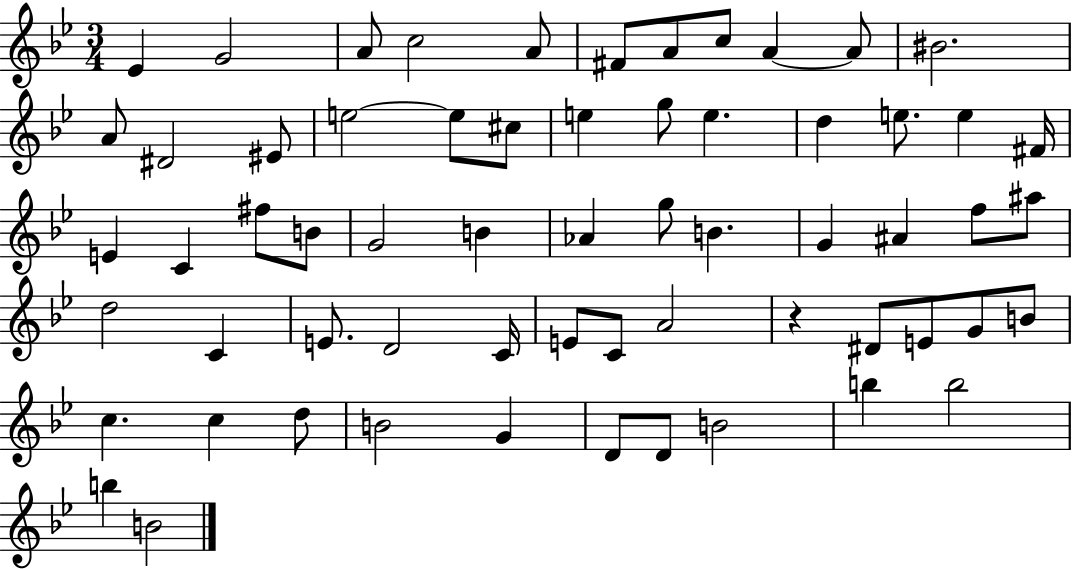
{
  \clef treble
  \numericTimeSignature
  \time 3/4
  \key bes \major
  ees'4 g'2 | a'8 c''2 a'8 | fis'8 a'8 c''8 a'4~ a'8 | bis'2. | \break a'8 dis'2 eis'8 | e''2~ e''8 cis''8 | e''4 g''8 e''4. | d''4 e''8. e''4 fis'16 | \break e'4 c'4 fis''8 b'8 | g'2 b'4 | aes'4 g''8 b'4. | g'4 ais'4 f''8 ais''8 | \break d''2 c'4 | e'8. d'2 c'16 | e'8 c'8 a'2 | r4 dis'8 e'8 g'8 b'8 | \break c''4. c''4 d''8 | b'2 g'4 | d'8 d'8 b'2 | b''4 b''2 | \break b''4 b'2 | \bar "|."
}